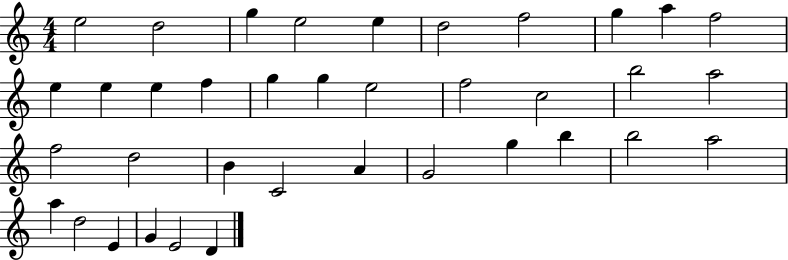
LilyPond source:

{
  \clef treble
  \numericTimeSignature
  \time 4/4
  \key c \major
  e''2 d''2 | g''4 e''2 e''4 | d''2 f''2 | g''4 a''4 f''2 | \break e''4 e''4 e''4 f''4 | g''4 g''4 e''2 | f''2 c''2 | b''2 a''2 | \break f''2 d''2 | b'4 c'2 a'4 | g'2 g''4 b''4 | b''2 a''2 | \break a''4 d''2 e'4 | g'4 e'2 d'4 | \bar "|."
}